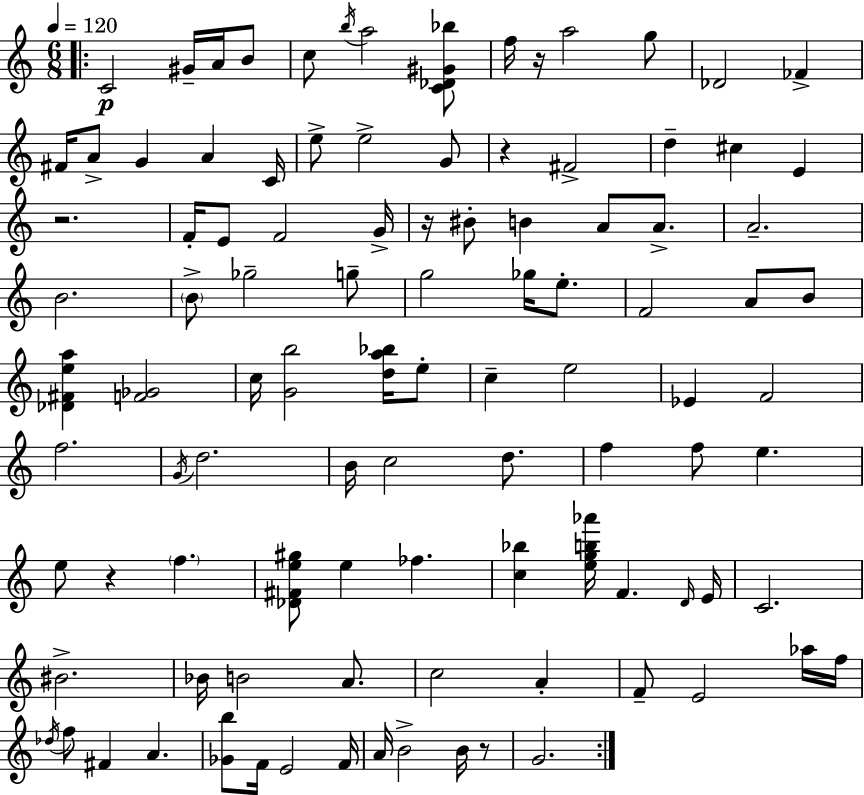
{
  \clef treble
  \numericTimeSignature
  \time 6/8
  \key a \minor
  \tempo 4 = 120
  \repeat volta 2 { \bar ".|:" c'2\p gis'16-- a'16 b'8 | c''8 \acciaccatura { b''16 } a''2 <c' des' gis' bes''>8 | f''16 r16 a''2 g''8 | des'2 fes'4-> | \break fis'16 a'8-> g'4 a'4 c'16 | e''8-> e''2-> g'8 | r4 fis'2-> | d''4-- cis''4 e'4 | \break r2. | f'16-. e'8 f'2 g'16-> | r16 bis'8-. b'4 a'8 a'8.-> | a'2.-- | \break b'2. | \parenthesize b'8-> ges''2-- g''8-- | g''2 ges''16 e''8.-. | f'2 a'8 b'8 | \break <des' fis' e'' a''>4 <f' ges'>2 | c''16 <g' b''>2 <d'' a'' bes''>16 e''8-. | c''4-- e''2 | ees'4 f'2 | \break f''2. | \acciaccatura { g'16 } d''2. | b'16 c''2 d''8. | f''4 f''8 e''4. | \break e''8 r4 \parenthesize f''4. | <des' fis' e'' gis''>8 e''4 fes''4. | <c'' bes''>4 <e'' g'' b'' aes'''>16 f'4. \grace { d'16 } e'16 | c'2. | \break bis'2.-> | bes'16 b'2 a'8. | c''2 a'4-. | f'8-- e'2 aes''16 f''16 | \break \acciaccatura { des''16 } f''8 fis'4 a'4. | <ges' b''>8 f'16 e'2 f'16 | a'16 b'2-> b'16 r8 | g'2. | \break }
}